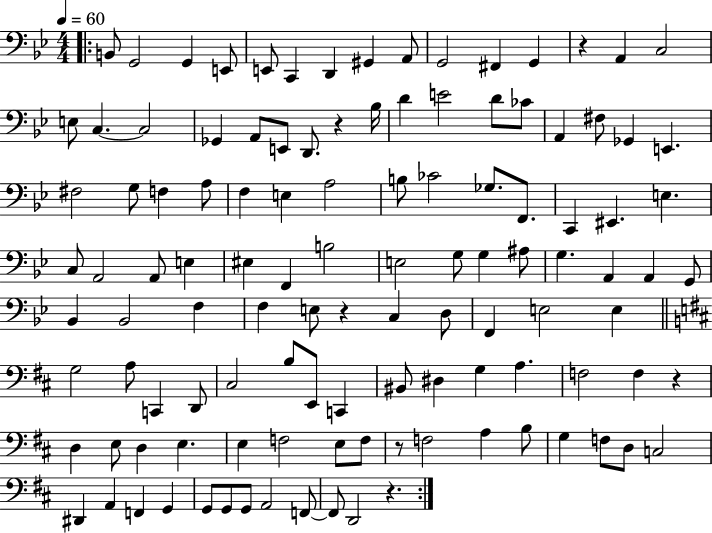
{
  \clef bass
  \numericTimeSignature
  \time 4/4
  \key bes \major
  \tempo 4 = 60
  \repeat volta 2 { \bar ".|:" b,8 g,2 g,4 e,8 | e,8 c,4 d,4 gis,4 a,8 | g,2 fis,4 g,4 | r4 a,4 c2 | \break e8 c4.~ c2 | ges,4 a,8 e,8 d,8. r4 bes16 | d'4 e'2 d'8 ces'8 | a,4 fis8 ges,4 e,4. | \break fis2 g8 f4 a8 | f4 e4 a2 | b8 ces'2 ges8. f,8. | c,4 eis,4. e4. | \break c8 a,2 a,8 e4 | eis4 f,4 b2 | e2 g8 g4 ais8 | g4. a,4 a,4 g,8 | \break bes,4 bes,2 f4 | f4 e8 r4 c4 d8 | f,4 e2 e4 | \bar "||" \break \key d \major g2 a8 c,4 d,8 | cis2 b8 e,8 c,4 | bis,8 dis4 g4 a4. | f2 f4 r4 | \break d4 e8 d4 e4. | e4 f2 e8 f8 | r8 f2 a4 b8 | g4 f8 d8 c2 | \break dis,4 a,4 f,4 g,4 | g,8 g,8 g,8 a,2 f,8~ | f,8 d,2 r4. | }
}